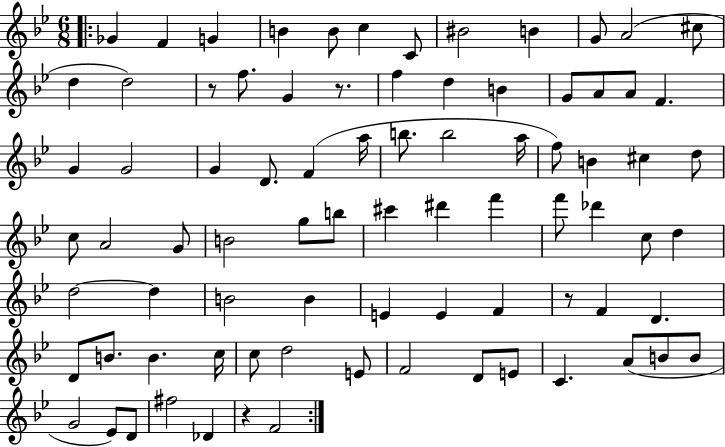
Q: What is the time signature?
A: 6/8